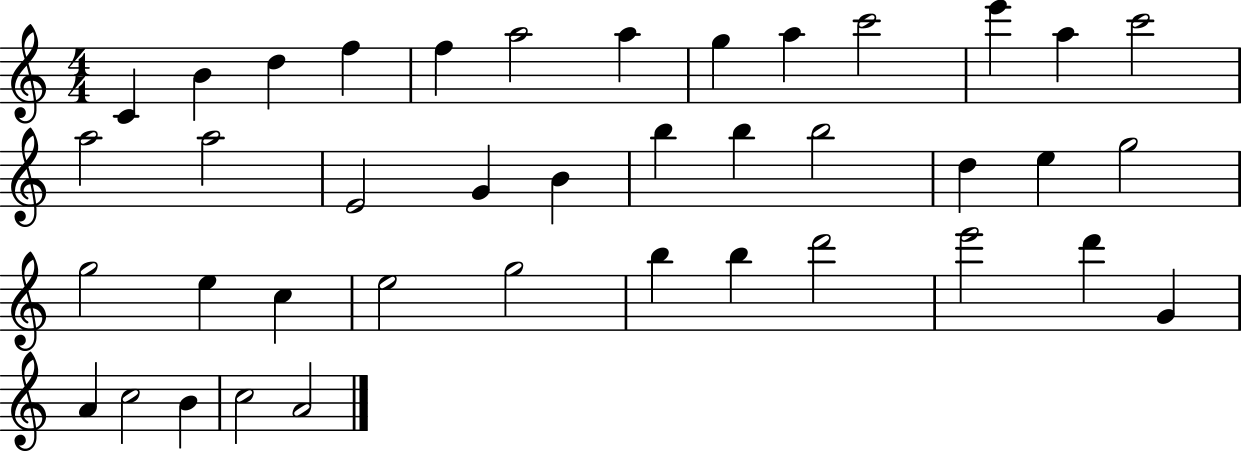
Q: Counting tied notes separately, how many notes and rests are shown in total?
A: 40